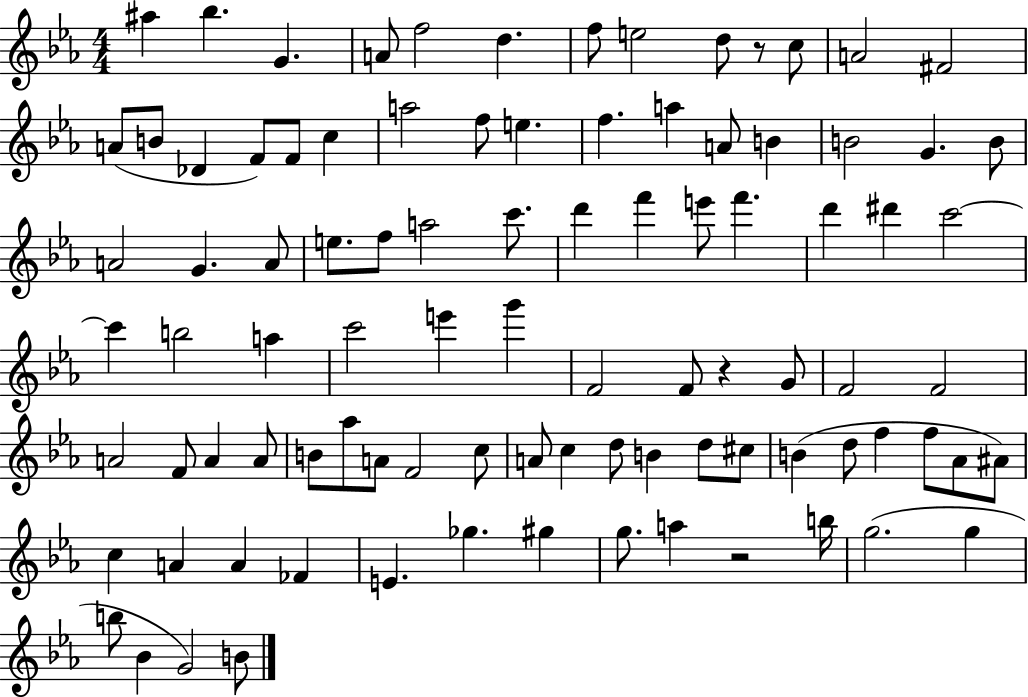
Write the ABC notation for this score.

X:1
T:
M:4/4
L:1/8
K:Eb
^a2 b3 G3 | =A f4 d3 | f =e4 d z c | =A4 ^F4 |
(=A =B _D2 F) F c2 | =a4 f =e3 | f3 =a2 =A =B2 | =B4 G3 =B |
=A4 G3 =A | =e3/2 f =a4 c'3/2 | d'2 f'2 =e' f'3 | d'2 ^d'2 c'4- |
c'2 =b4 =a2 | c'4 =e'2 g'2 | F4 F z2 G | F4 F4 |
=A4 F =A2 =A | =B a =A F4 c | =A c2 d =B2 d ^c | (=B2 d f2 f A ^A) |
c2 =A2 =A2 _F2 | =E3 _g3 ^g2 | g3/2 =a2 z4 =b/2 | (g6 g2 |
=b _B2 G4) =B |]